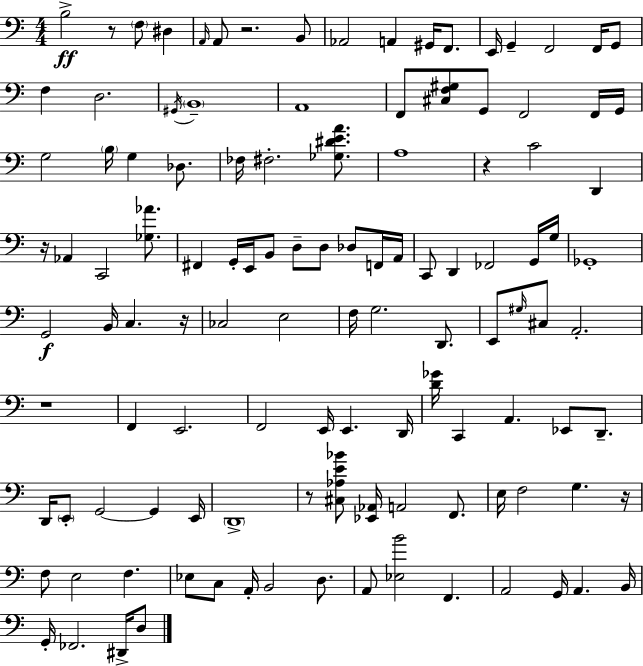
B3/h R/e F3/e D#3/q {A2/s} A2/e R/h. B2/e Ab2/h A2/q G#2/s F2/e. E2/s G2/q F2/h F2/s G2/e F3/q D3/h. {G#2/s} B2/w A2/w F2/e [C#3,F3,G#3]/e G2/e F2/h F2/s G2/s G3/h B3/s G3/q Db3/e. Fb3/s F#3/h. [Gb3,D#4,E4,A4]/e. A3/w R/q C4/h D2/q R/s Ab2/q C2/h [Gb3,Ab4]/e. F#2/q G2/s E2/s B2/e D3/e D3/e Db3/e F2/s A2/s C2/e D2/q Fb2/h G2/s G3/s Gb2/w G2/h B2/s C3/q. R/s Cb3/h E3/h F3/s G3/h. D2/e. E2/e {G#3/s} C#3/e A2/h. R/w F2/q E2/h. F2/h E2/s E2/q. D2/s [D4,Gb4]/s C2/q A2/q. Eb2/e D2/e. D2/s E2/e G2/h G2/q E2/s D2/w R/e [C#3,Ab3,E4,Bb4]/e [Eb2,Ab2]/s A2/h F2/e. E3/s F3/h G3/q. R/s F3/e E3/h F3/q. Eb3/e C3/e A2/s B2/h D3/e. A2/e [Eb3,B4]/h F2/q. A2/h G2/s A2/q. B2/s G2/s Fb2/h. D#2/s D3/e